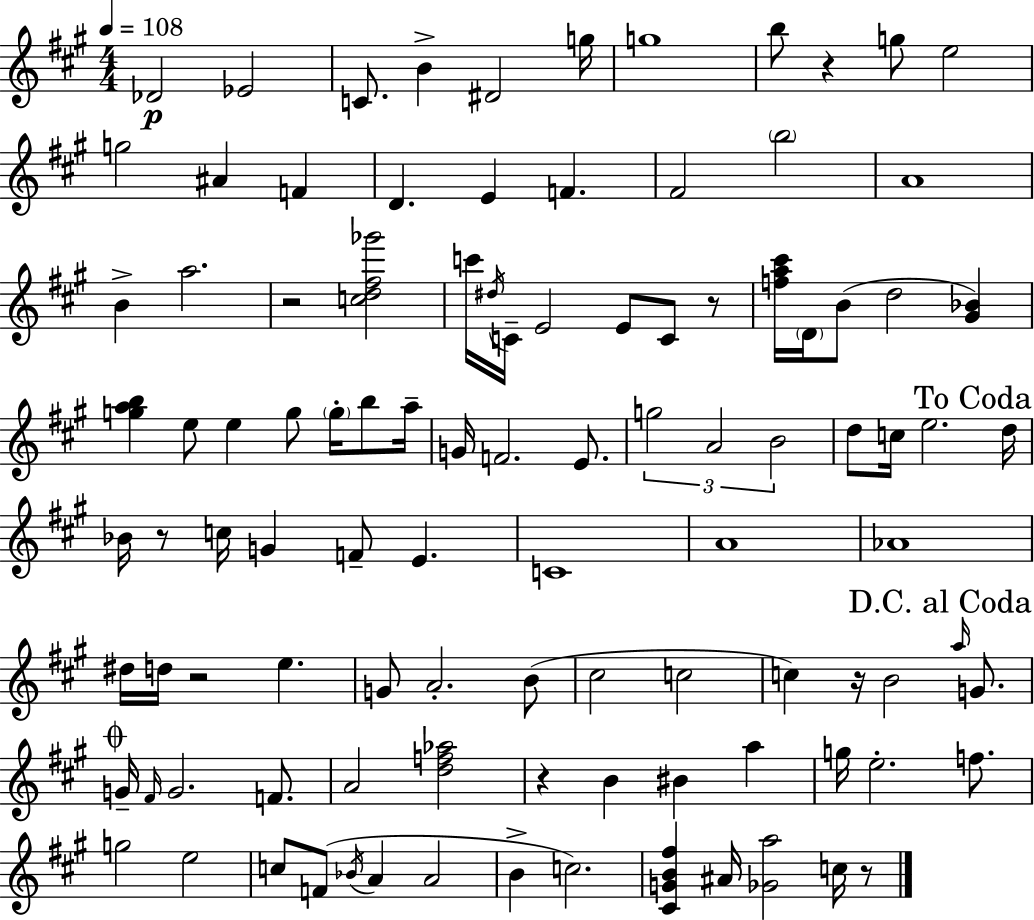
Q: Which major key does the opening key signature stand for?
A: A major